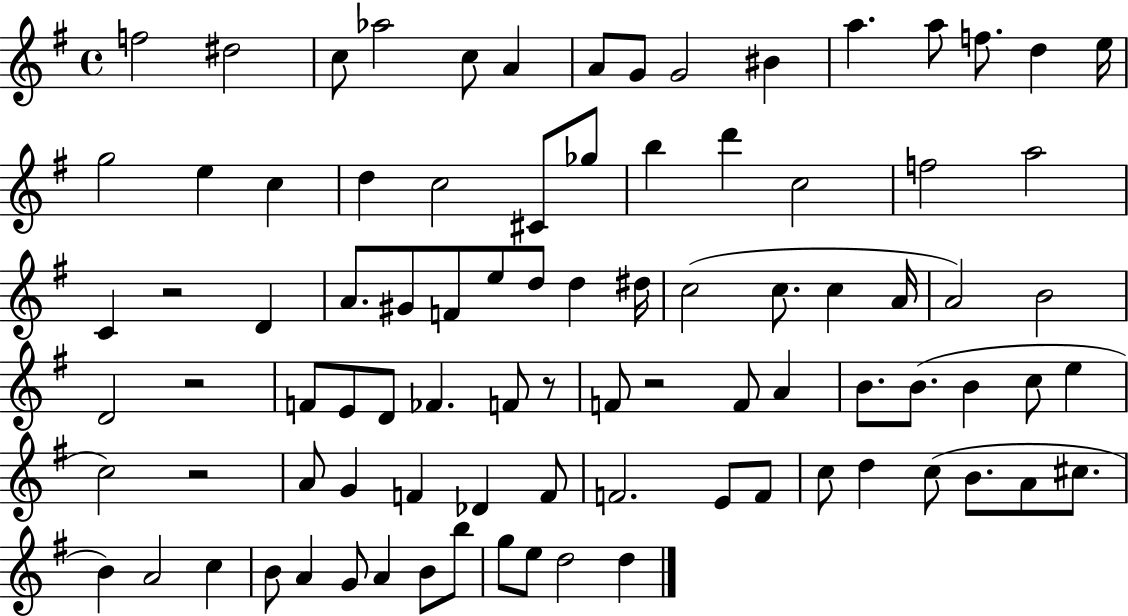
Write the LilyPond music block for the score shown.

{
  \clef treble
  \time 4/4
  \defaultTimeSignature
  \key g \major
  f''2 dis''2 | c''8 aes''2 c''8 a'4 | a'8 g'8 g'2 bis'4 | a''4. a''8 f''8. d''4 e''16 | \break g''2 e''4 c''4 | d''4 c''2 cis'8 ges''8 | b''4 d'''4 c''2 | f''2 a''2 | \break c'4 r2 d'4 | a'8. gis'8 f'8 e''8 d''8 d''4 dis''16 | c''2( c''8. c''4 a'16 | a'2) b'2 | \break d'2 r2 | f'8 e'8 d'8 fes'4. f'8 r8 | f'8 r2 f'8 a'4 | b'8. b'8.( b'4 c''8 e''4 | \break c''2) r2 | a'8 g'4 f'4 des'4 f'8 | f'2. e'8 f'8 | c''8 d''4 c''8( b'8. a'8 cis''8. | \break b'4) a'2 c''4 | b'8 a'4 g'8 a'4 b'8 b''8 | g''8 e''8 d''2 d''4 | \bar "|."
}